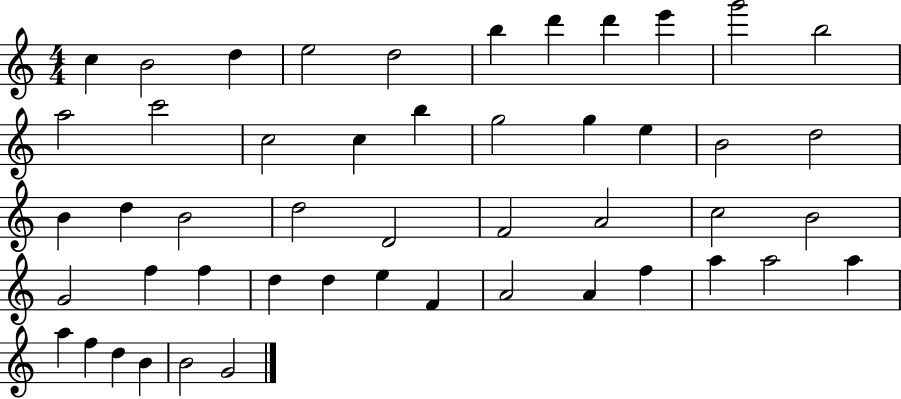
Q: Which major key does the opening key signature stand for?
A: C major